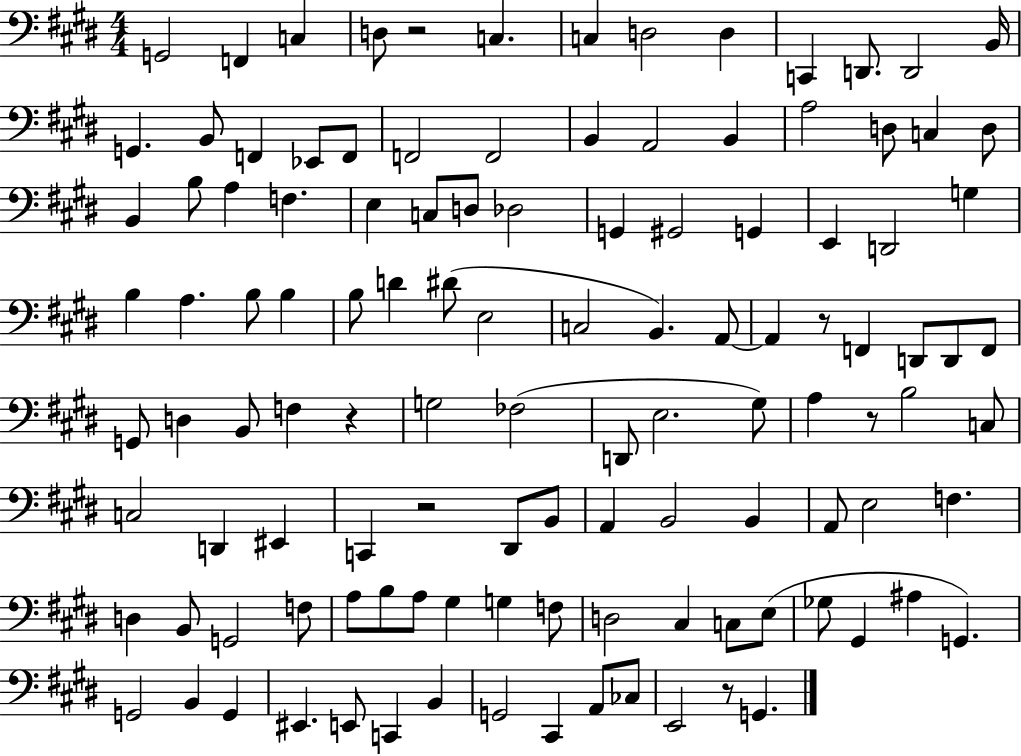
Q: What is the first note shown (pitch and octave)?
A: G2